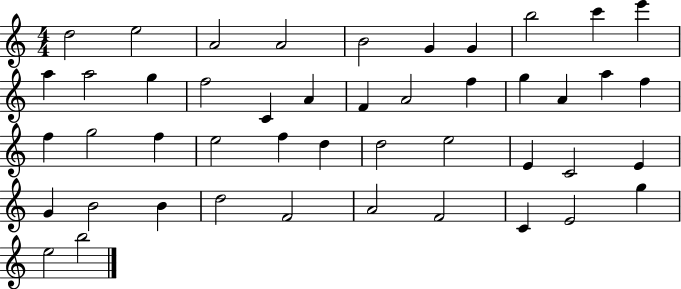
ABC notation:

X:1
T:
M:4/4
L:1/8
K:C
d4 e4 | A4 A4 | B4 G2 G2 | b4 c'2 e'2 |
a2 a4 g2 | f4 C2 A2 | F2 A4 f2 | g2 A2 a2 f2 |
f2 g4 f2 | e4 f2 d2 | d4 e4 | E2 C4 E2 |
G2 B4 B2 | d4 F4 | A4 F4 | C2 E4 g2 |
e4 b4 |]